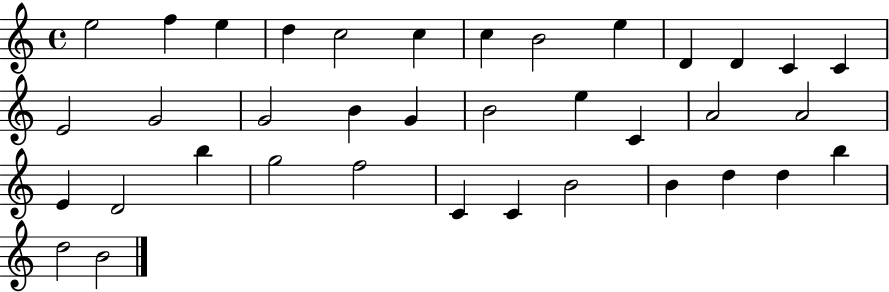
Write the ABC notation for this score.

X:1
T:
M:C
L:1/8
K:C
e4 f2 e2 | d2 c4 c2 | c2 B4 e2 | D2 D2 C2 C2 |
E4 G4 | G4 B2 G2 | B4 e2 C2 | A4 A4 |
E2 D4 b2 | g4 f4 | C2 C2 B4 | B2 d2 d2 b2 |
d4 B4 |]